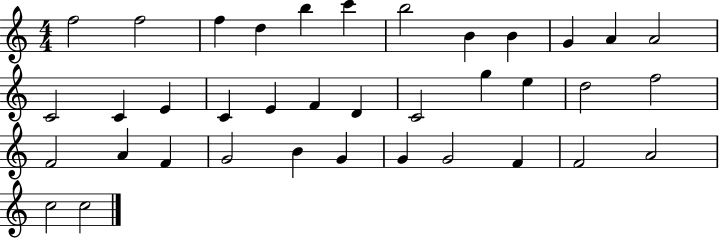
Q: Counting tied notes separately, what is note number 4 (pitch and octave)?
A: D5